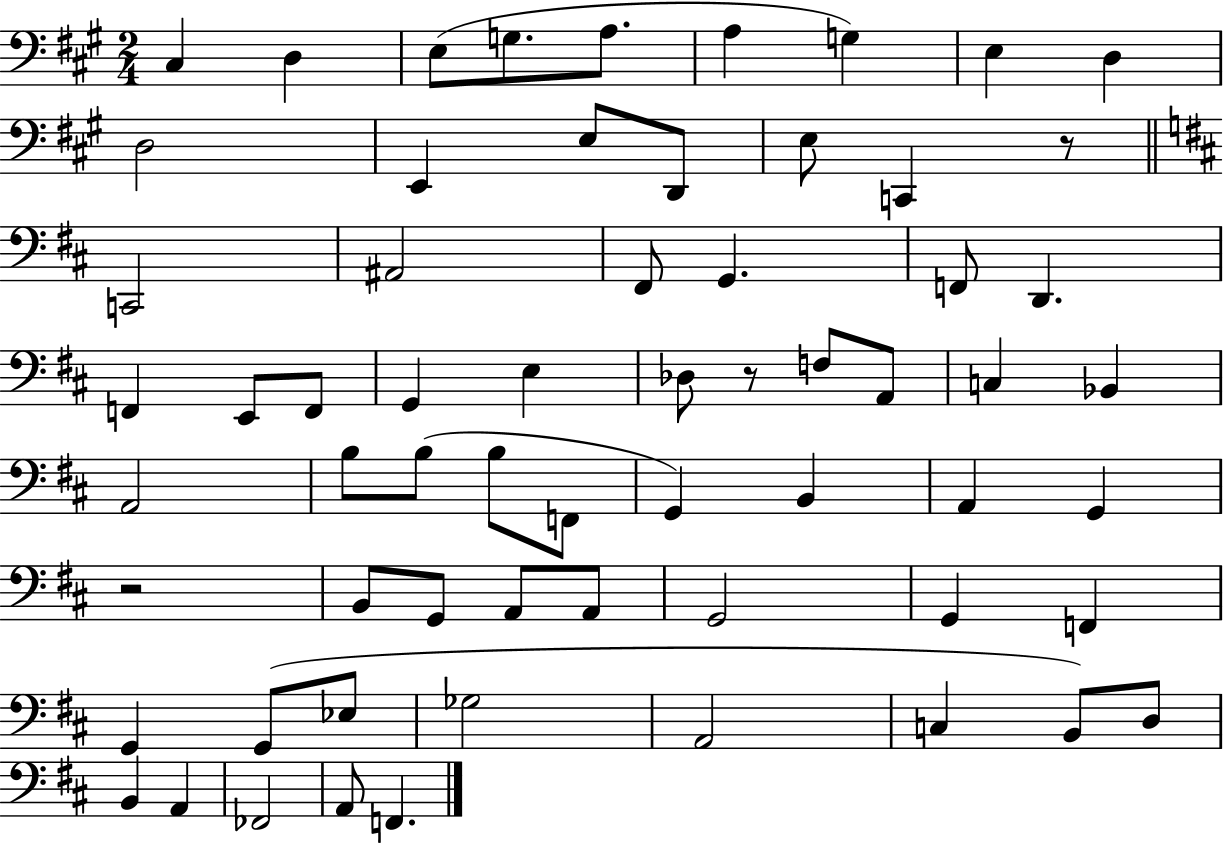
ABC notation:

X:1
T:
M:2/4
L:1/8
K:A clef=bass
C,2 D,2 | (E, =G,3/2 A,3/2 | A,2 =G,2) | E,2 D,2 |
D,4 | E,,2 E, D,, | E, =C,,2 z ||
K:Bm clef=bass
=C,,4 | ^A,,4 | F,, G,,3 | =F,, D,,3 |
=F,,2 E,, =F,, | G,,2 E,2 | _D, z =F, A,, | =C,2 _B,,2 |
A,,4 | B, (B, B, =F,, | G,,2) B,,2 | A,,2 G,,2 |
z4 | B,, G,, A,, A,, | G,,4 | G,,2 =F,,2 |
G,,2 (G,, _E, | _G,4 | A,,4 | =C,2 B,,) D, |
B,,2 A,,2 | _F,,4 | A,, =F,,3 |]